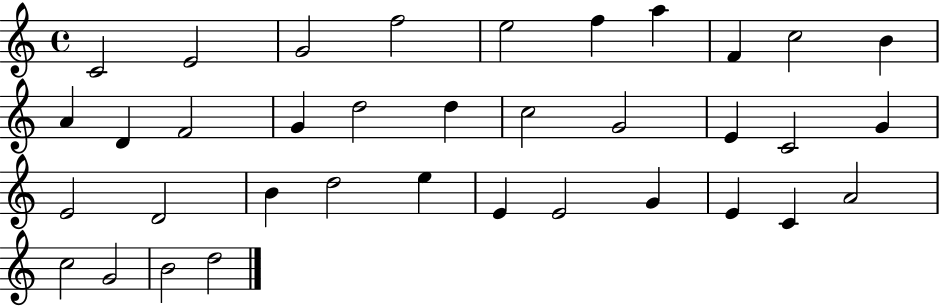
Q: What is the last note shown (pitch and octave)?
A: D5